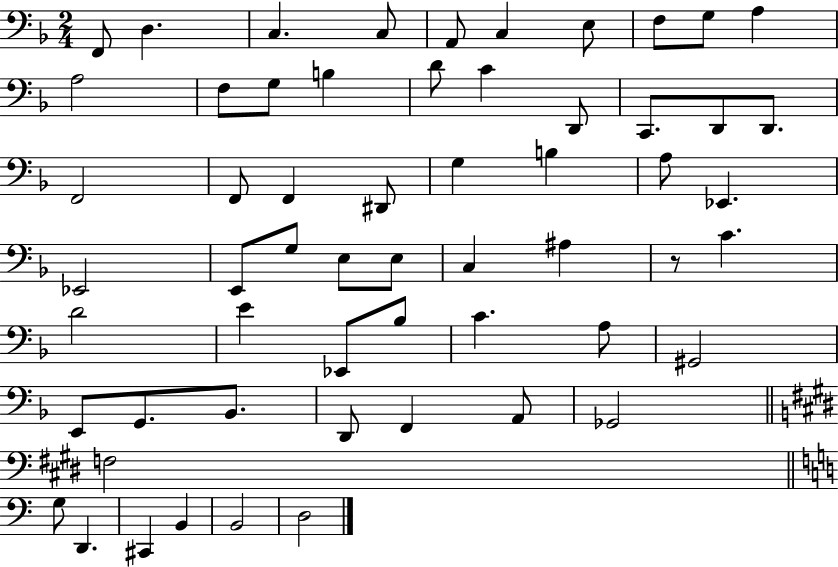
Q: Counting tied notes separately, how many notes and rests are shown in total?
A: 58